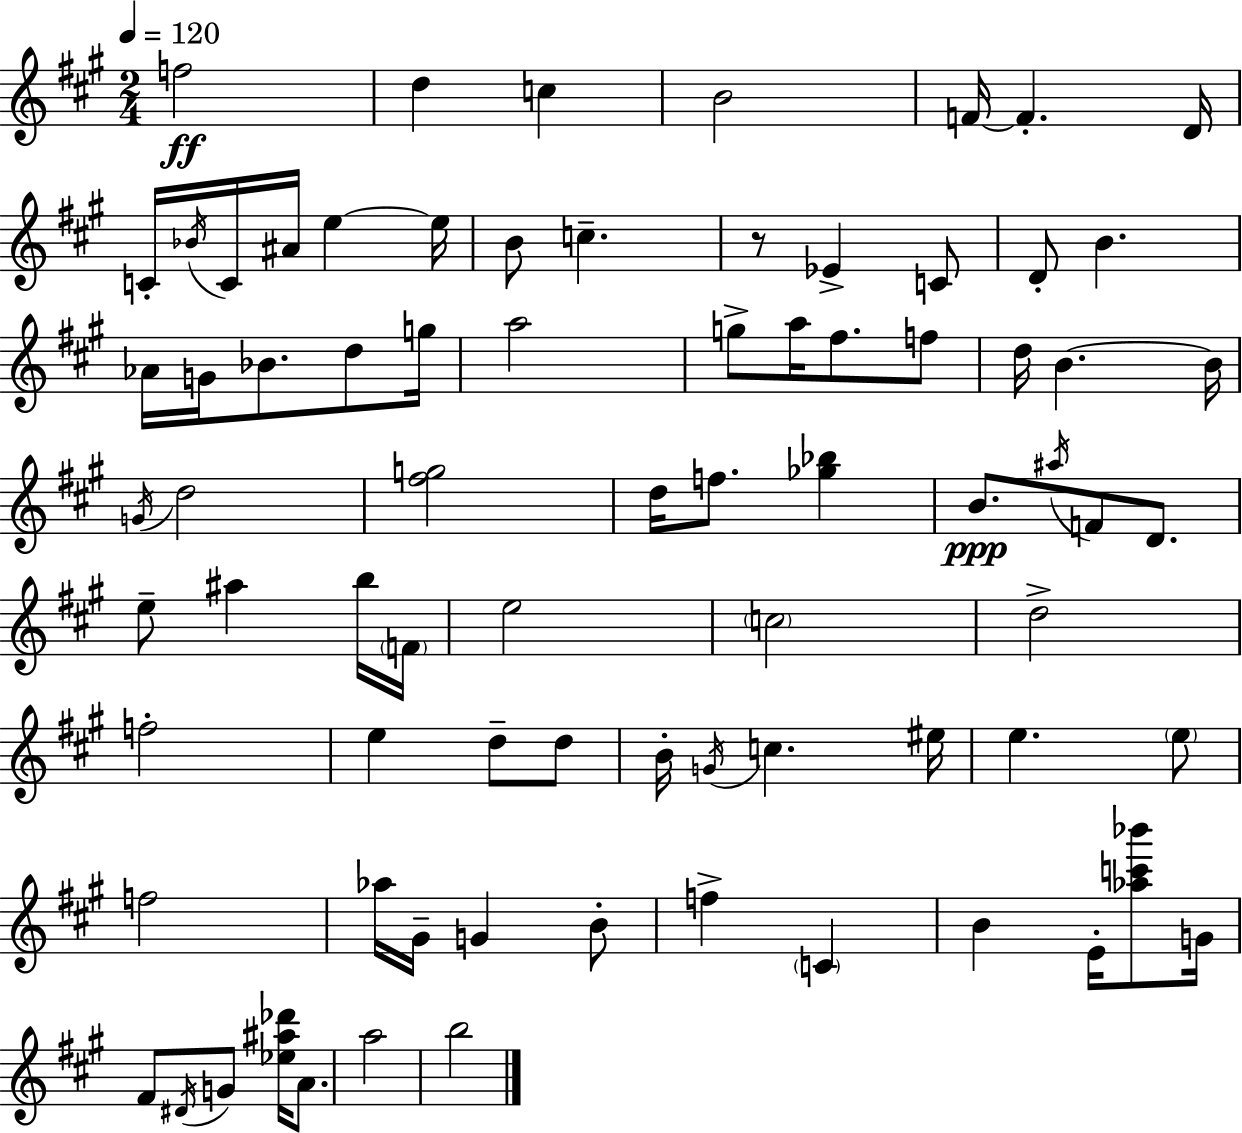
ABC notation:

X:1
T:
M:2/4
L:1/8
Q:1/4=120
K:A
!ff!=f4 | d2 =c2 | B4 | =F/2- .=F3 D/2 |
.=C/2 {/_B/2} =C/2 ^A/2 e2- e/2 | B !tenuto!=c3 | z !accent!_E2 =C | .D B3 |
_A/2 =G/2 _B3/2 d =g/2 | a4 | !accent!=g a/2 f3/2 =f | d/2 B3- B/2 |
{/=G/2} d4 | [f=g]4 | d/2 =f3/2 [_g_b]2 | !ppp!B3/2 {/^a/2} =F D3/2 |
!tenuto!e ^a2 b/2 =F/2 | e4 | =c4 | !accent!d4 |
.=f4 | e2 !tenuto!d d | .B/2 {/=G/2} =c3 ^e/2 | e3 e |
=f4 | _a/2 !tenuto!G/2 =G2 .B | !accent!=f2 =C2 | B2 .E/2 [_a=c'_b'] =G/2 |
F {/^D/2} =G [_e^a_d']/2 =A3/2 | a4 | b4 |]